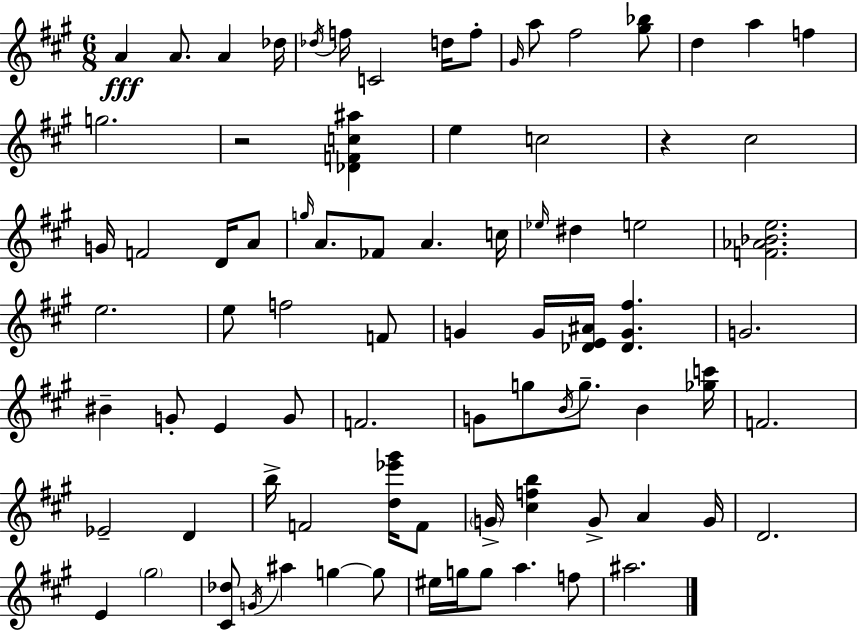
X:1
T:
M:6/8
L:1/8
K:A
!fff!A2 A3/2 A2 _d/2 | {/_d/2} =f/2 =C4 =d/2 .=f | {G/2} a f4 [g_b] | d2 a2 =f2 |
=g6 | z4 [_D=F=c^a]2 | e2 =c4 | z2 c4 |
=G/2 =F4 D/2 A | {=g/2} A3/2 _F A3 =c/2 | {_e/2} ^d2 =e4 | [=F_A_Be]6 |
e6 | e =f4 =F | =G2 =G/2 [_DE^A]/2 [_D=Gf]3 | =G6 |
!tenuto!^B2 .=G E2 =G | =F6 | =G =g {/B/2} !tenuto!=g3/2 B2 [_g=c']/2 | =F6 |
!tenuto!_E4 D2 | !accent!b/2 =F4 [d_e'g']/2 =F | !accent!=G/2 [c=fb]2 !accent!=G A2 =G/2 | D6 |
E2 g4 | [C_d] {/=G/2} ^a2 =g2- =g | ^e/2 =g/2 =g a3 =f | ^a6 |]